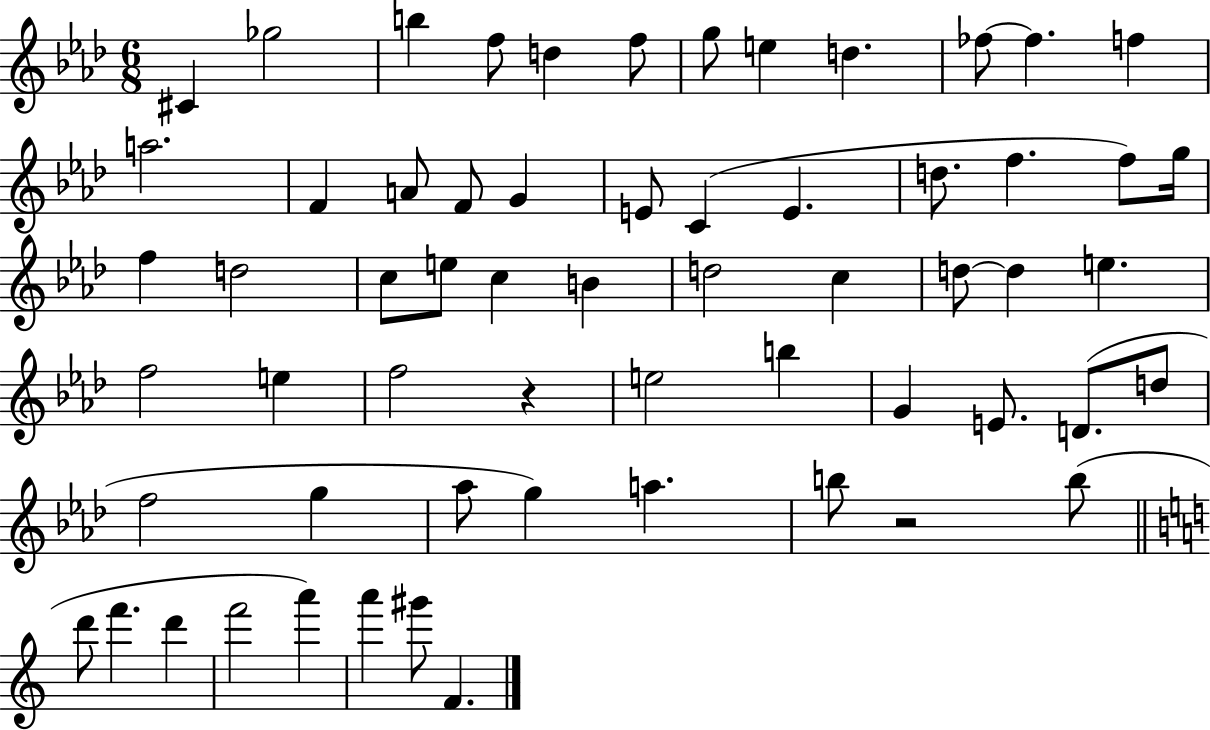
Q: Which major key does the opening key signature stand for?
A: Ab major